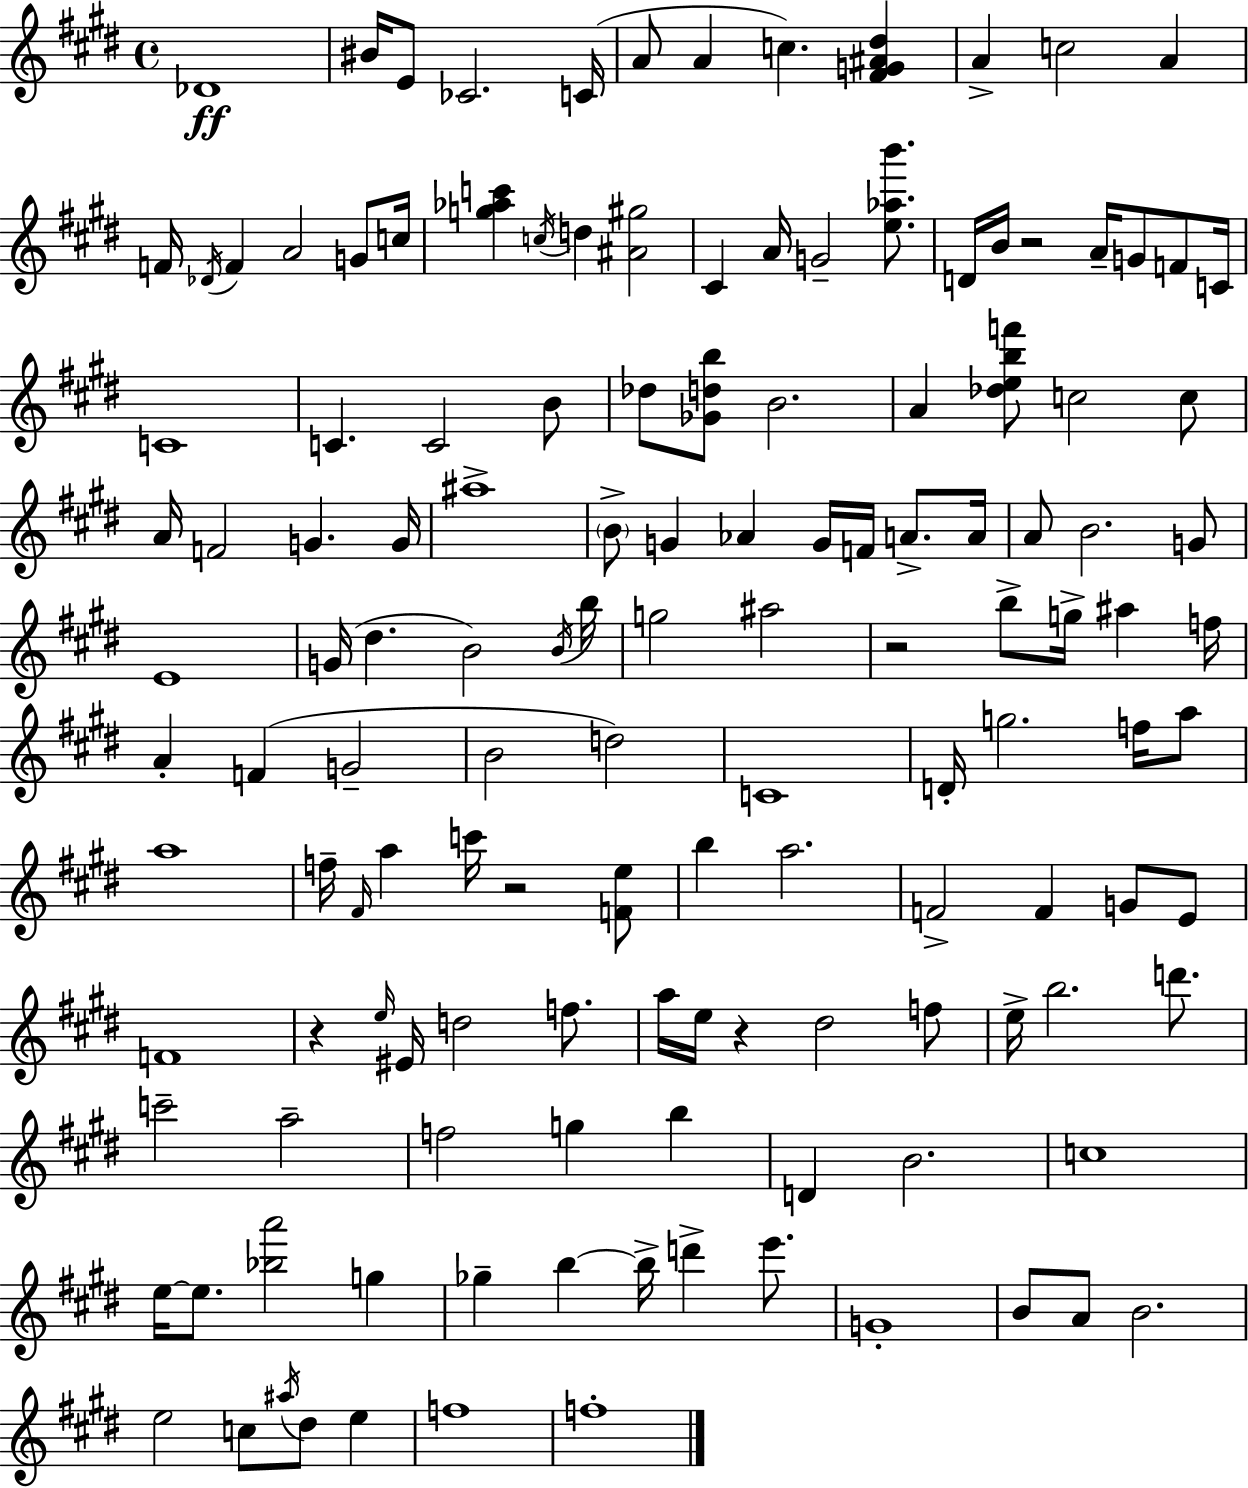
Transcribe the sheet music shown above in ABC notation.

X:1
T:
M:C
L:1/8
K:E
!ff!_D8 | ^B/2 E _C6 (=C/2 | A A2 =c3) [F=G^Ad]2 | !accent!A2 =c4 A2 |
=F/2 {/_D/2} =F2 A4 =G =c/2 | [=g_a=c']2 {/=c/2} =d2 [^A^g]4 | C2 A/2 !tenuto!=G4 [e_ab']3/2 | =D/2 B/2 z4 !tenuto!A/2 =G =F =C/2 |
=C8 | =C3 =C4 B | _d [_G=db] B6 | A2 [_deb=f'] =c4 =c |
A/2 =F4 =G3 =G/2 | !accent!^a8 | !accent!B =G2 _A2 =G/2 =F/2 !accent!=A3/2 =A/2 | A B6 =G |
E8 | (=G/2 d3 B4) {/B/2} b/2 | =g4 ^a4 | z4 !accent!b !accent!=g/2 ^a2 =f/2 |
.A2 (=F2 !tenuto!=G4 | B4 =d4) | =C8 | .=D/2 =g6 =f/2 a |
a8 | !tenuto!=f/2 {^F/2} a2 =c'/2 z4 [=Fe] | b2 a6 | !accent!=F4 =F2 =G E |
=F8 | z2 {e/2} ^E/2 =d4 =f3/2 | a/2 e/2 z2 d4 =f | !accent!e/2 b6 =d'3/2 |
!tenuto!=c'4 !tenuto!a4 | =f4 =g2 b2 | =D2 B6 | =c8 |
e/2- e3/2 [_ba']4 =g2 | !tenuto!_g2 b2- !accent!b/2 !accent!=d'2 e'3/2 | .=G8 | B A B6 |
e4 =c {/^a/2} d e2 | =f8 | .=f8 |]